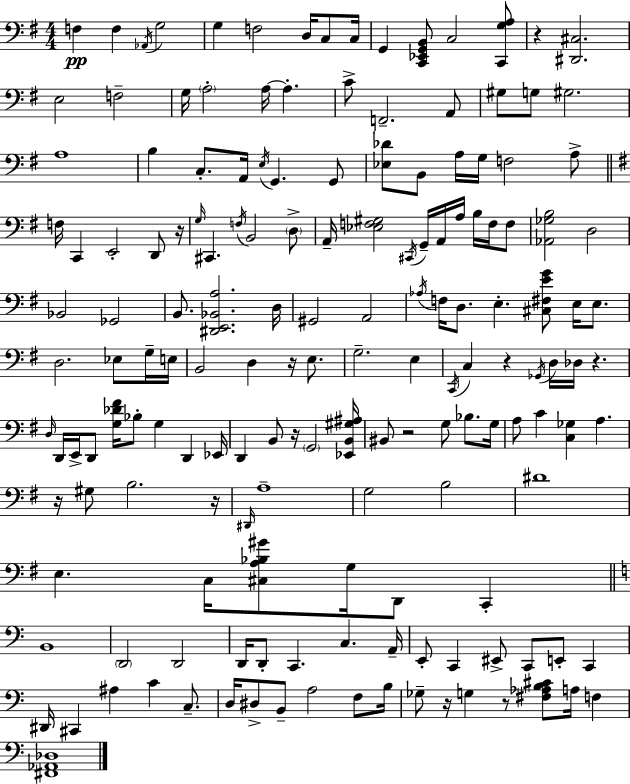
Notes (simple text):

F3/q F3/q {Ab2/s} G3/h G3/q F3/h D3/s C3/e C3/s G2/q [C2,Eb2,G2,B2]/e C3/h [C2,G3,A3]/e R/q [D#2,C#3]/h. E3/h F3/h G3/s A3/h A3/s A3/q. C4/e F2/h. A2/e G#3/e G3/e G#3/h. A3/w B3/q C3/e. A2/s {E3/s} G2/q. G2/e [Eb3,Db4]/e B2/e A3/s G3/s F3/h A3/e F3/s C2/q E2/h D2/e R/s {G3/s} C#2/q. {F3/s} B2/h D3/e A2/s [Eb3,F3,G#3]/h {C#2/s} G2/s A2/s A3/s B3/s F3/s F3/e [Ab2,Gb3,B3]/h D3/h Bb2/h Gb2/h B2/e. [D#2,E2,Bb2,A3]/h. D3/s G#2/h A2/h {Ab3/s} F3/s D3/e. E3/q. [C#3,F#3,E4,G4]/e E3/s E3/e. D3/h. Eb3/e G3/s E3/s B2/h D3/q R/s E3/e. G3/h. E3/q {C2/s} C3/q R/q {Gb2/s} D3/s Db3/s R/q. {D3/s} D2/s E2/s D2/e [G3,Db4,F#4]/s Bb3/e G3/q D2/q Eb2/s D2/q B2/e R/s G2/h [Eb2,B2,G#3,A#3]/s B#2/e R/h G3/e Bb3/e. G3/s A3/e C4/q [C3,Gb3]/q A3/q. R/s G#3/e B3/h. R/s {D#2/s} A3/w G3/h B3/h D#4/w E3/q. C3/s [C#3,A3,Bb3,G#4]/e G3/s D2/e C2/q B2/w D2/h D2/h D2/s D2/e C2/q. C3/q. A2/s E2/e C2/q E#2/e C2/e E2/e C2/q D#2/s C#2/q A#3/q C4/q C3/e. D3/s D#3/e B2/e A3/h F3/e B3/s Gb3/e R/s G3/q R/e [F#3,Ab3,B3,C#4]/e A3/s F3/q [F#2,Ab2,Db3]/w